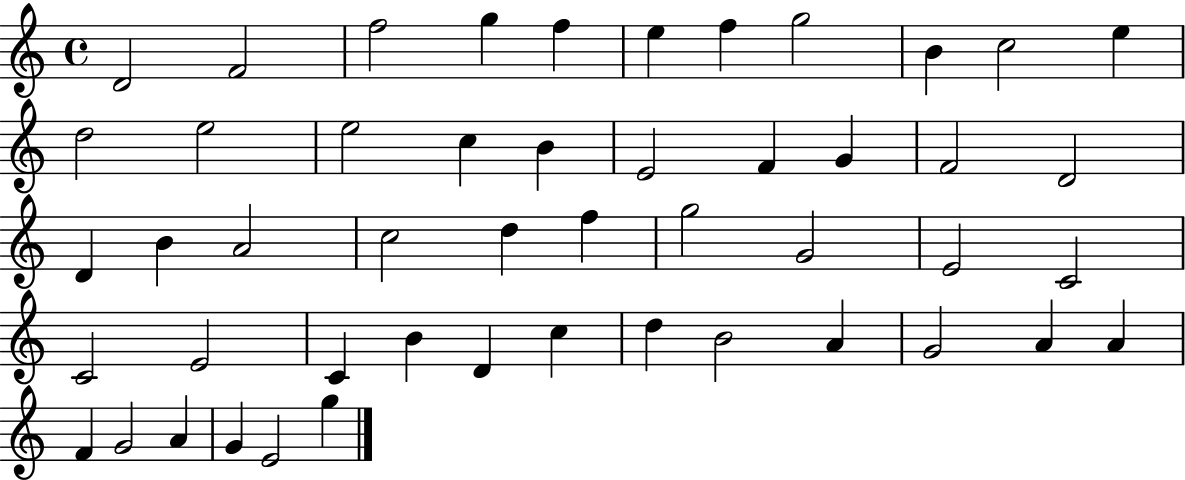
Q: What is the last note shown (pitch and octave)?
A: G5